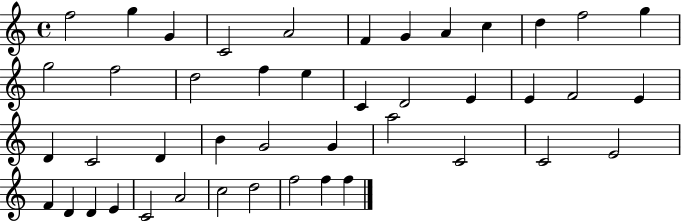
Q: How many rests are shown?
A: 0